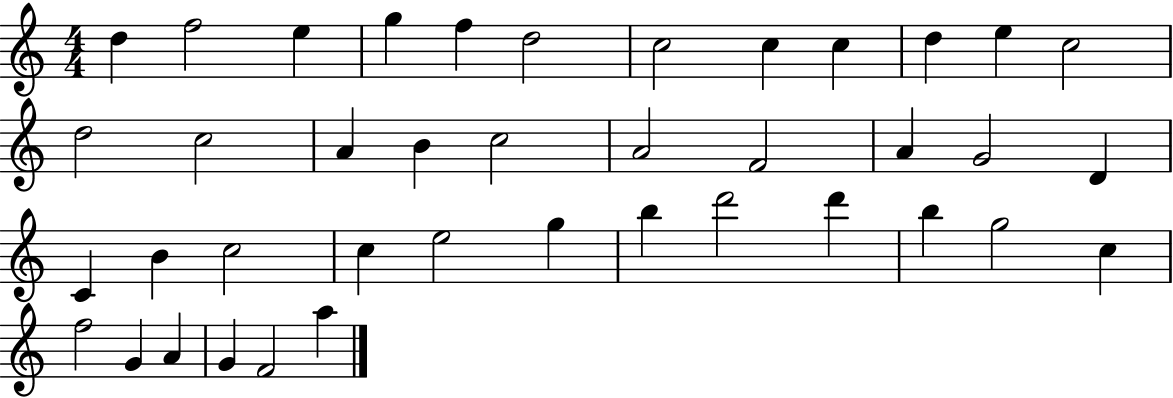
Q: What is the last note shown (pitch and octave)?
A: A5